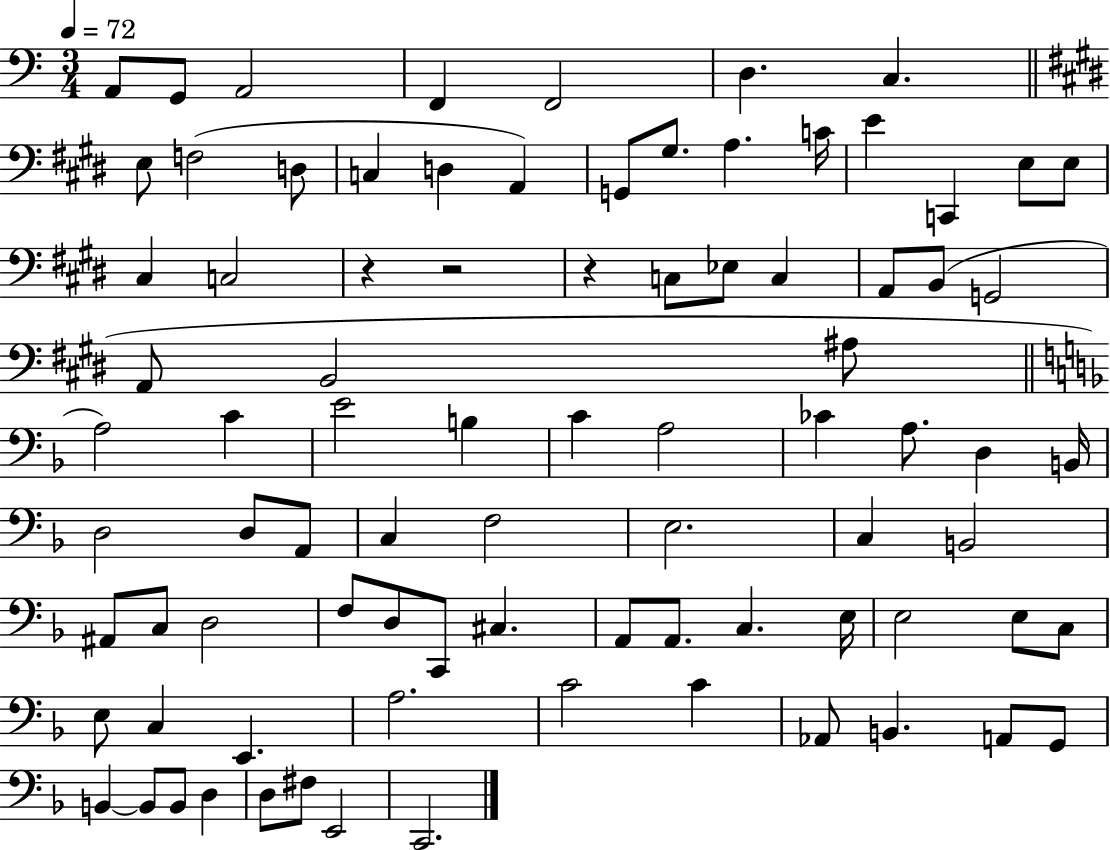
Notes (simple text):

A2/e G2/e A2/h F2/q F2/h D3/q. C3/q. E3/e F3/h D3/e C3/q D3/q A2/q G2/e G#3/e. A3/q. C4/s E4/q C2/q E3/e E3/e C#3/q C3/h R/q R/h R/q C3/e Eb3/e C3/q A2/e B2/e G2/h A2/e B2/h A#3/e A3/h C4/q E4/h B3/q C4/q A3/h Cb4/q A3/e. D3/q B2/s D3/h D3/e A2/e C3/q F3/h E3/h. C3/q B2/h A#2/e C3/e D3/h F3/e D3/e C2/e C#3/q. A2/e A2/e. C3/q. E3/s E3/h E3/e C3/e E3/e C3/q E2/q. A3/h. C4/h C4/q Ab2/e B2/q. A2/e G2/e B2/q B2/e B2/e D3/q D3/e F#3/e E2/h C2/h.